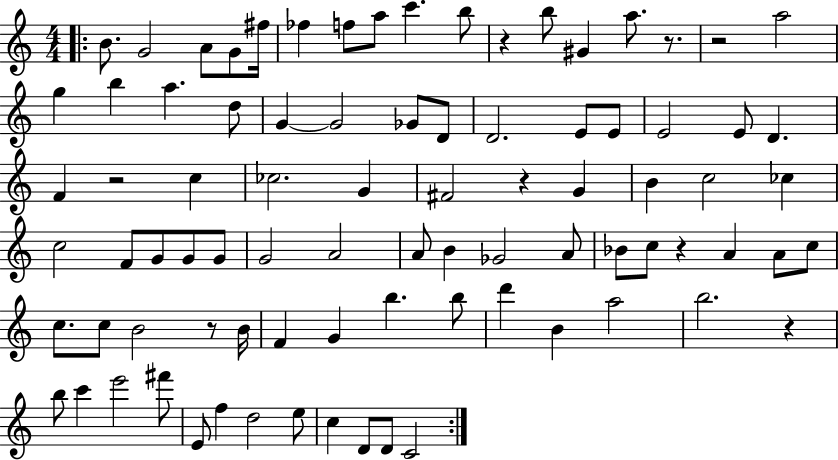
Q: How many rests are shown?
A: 8